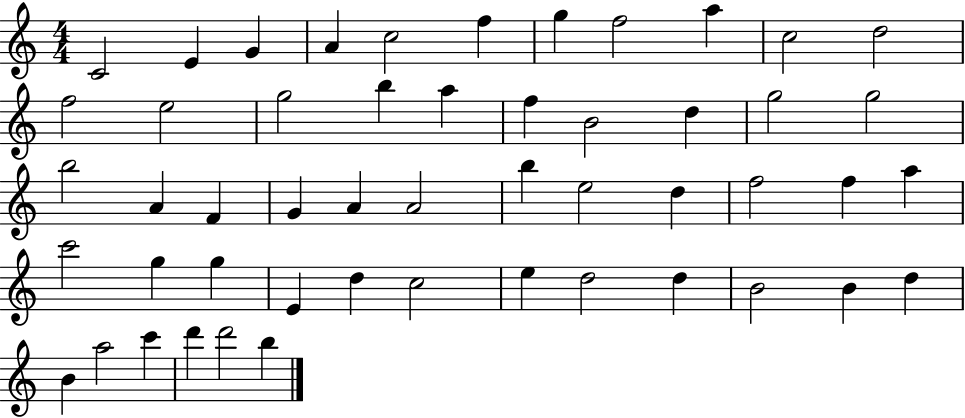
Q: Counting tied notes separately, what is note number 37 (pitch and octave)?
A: E4